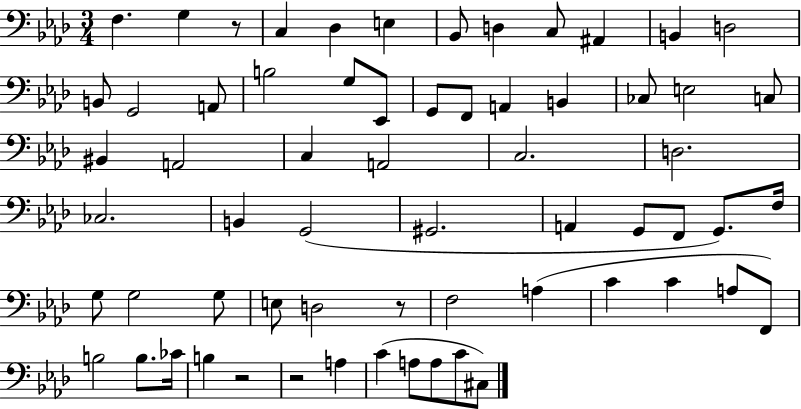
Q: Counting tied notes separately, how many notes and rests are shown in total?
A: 64